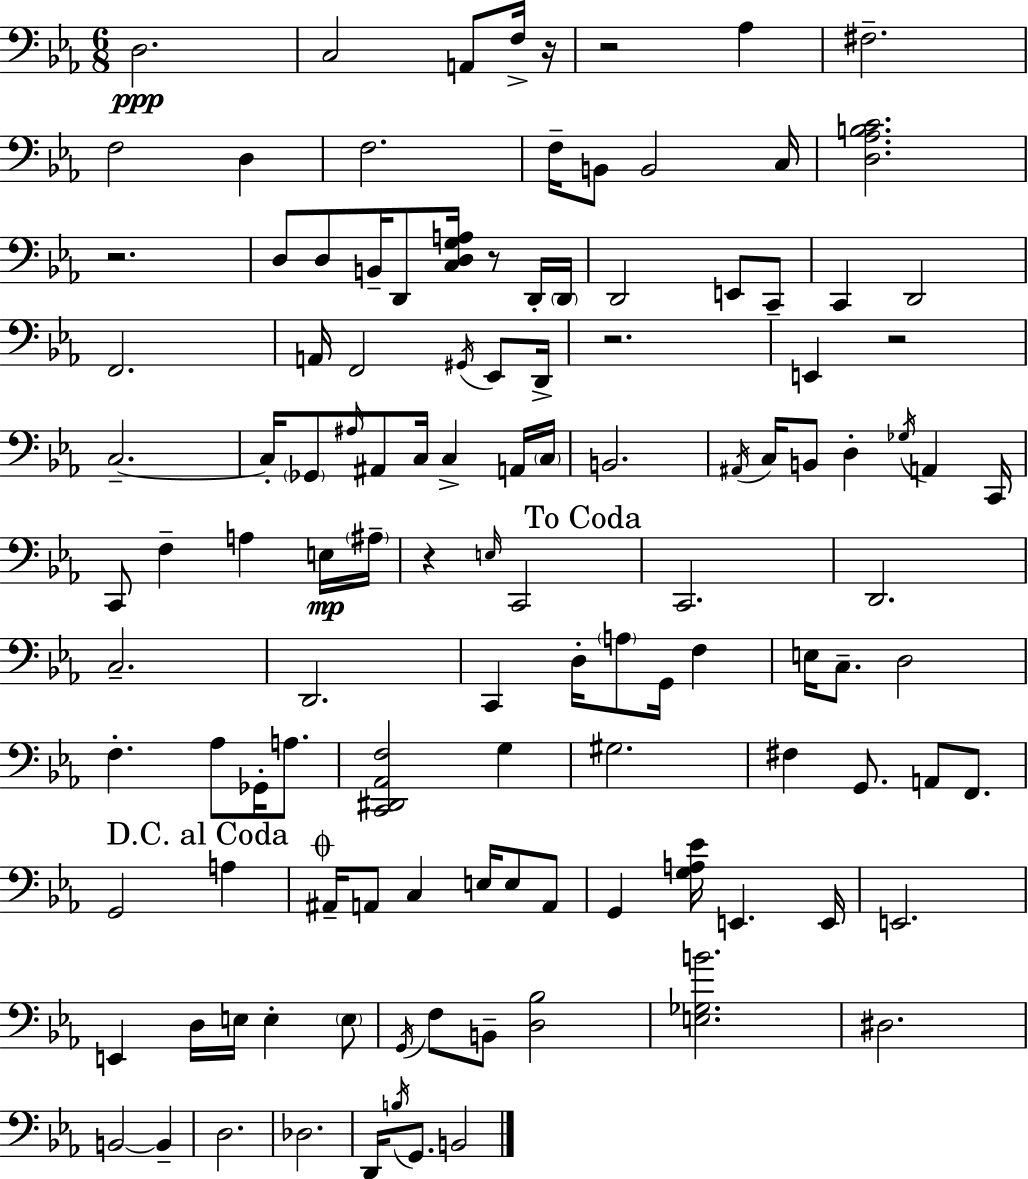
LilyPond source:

{
  \clef bass
  \numericTimeSignature
  \time 6/8
  \key c \minor
  d2.\ppp | c2 a,8 f16-> r16 | r2 aes4 | fis2.-- | \break f2 d4 | f2. | f16-- b,8 b,2 c16 | <d aes b c'>2. | \break r2. | d8 d8 b,16-- d,8 <c d g a>16 r8 d,16-. \parenthesize d,16 | d,2 e,8 c,8-- | c,4 d,2 | \break f,2. | a,16 f,2 \acciaccatura { gis,16 } ees,8 d,16-> | r2. | e,4 r2 | \break c2.--~ | c16-. \parenthesize ges,8 \grace { ais16 } ais,8 c16 c4-> a,16 \parenthesize c16 | b,2. | \acciaccatura { ais,16 } c16 b,8 d4-. \acciaccatura { ges16 } a,4 c,16 | \break c,8 f4-- a4 e16\mp \parenthesize ais16-- | r4 \grace { e16 } c,2 | \once \override Score.RehearsalMark.break-visibility = #begin-of-line-invisible \once \override Score.RehearsalMark.self-alignment-X = #RIGHT \mark "To Coda" c,2. | d,2. | \break c2.-- | d,2. | c,4 d16-. \parenthesize a8 g,16 f4 | e16 c8.-- d2 | \break f4.-. aes8 ges,16-. a8. | <c, dis, aes, f>2 g4 | gis2. | fis4 g,8. a,8 f,8. | \break g,2 a4 | \once \override Score.RehearsalMark.break-visibility = #begin-of-line-invisible \once \override Score.RehearsalMark.self-alignment-X = #RIGHT \mark "D.C. al Coda" <>^\markup { \musicglyph "scripts.coda" } ais,16-- a,8 c4 e16 e8 a,8 | g,4 <g a ees'>16 e,4. e,16 | e,2. | \break e,4 d16 e16 e4-. \parenthesize e8 | \acciaccatura { g,16 } f8 b,8-- <d bes>2 | <e ges b'>2. | dis2. | \break b,2~ b,4-- | d2. | des2. | d,16 \acciaccatura { b16 } g,8. b,2 | \break \bar "|."
}